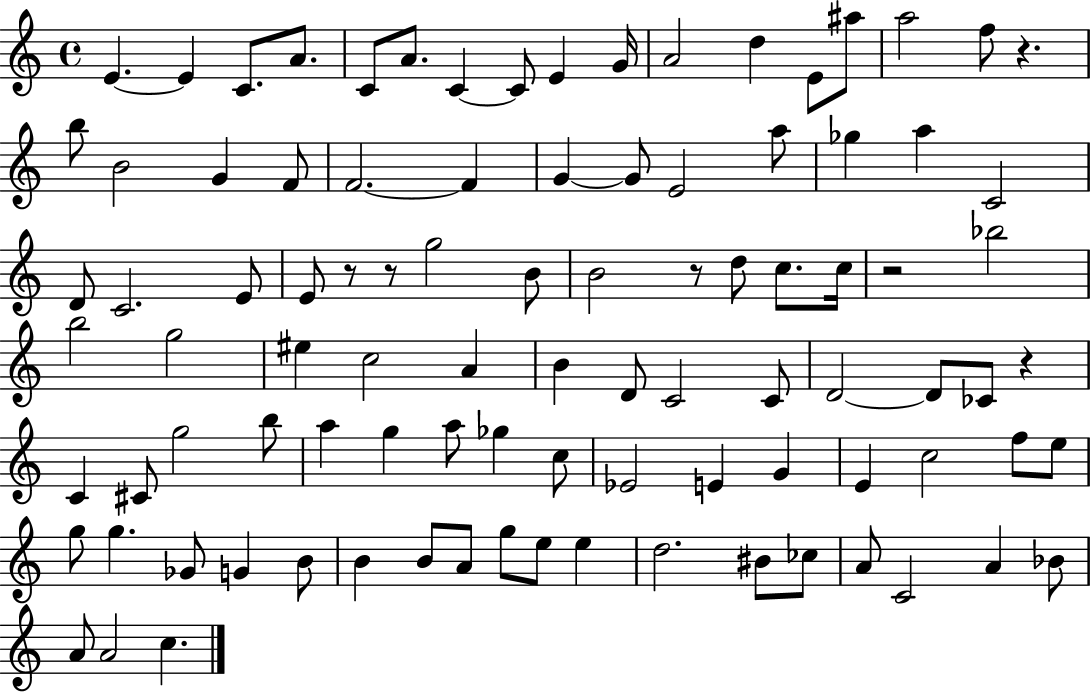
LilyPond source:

{
  \clef treble
  \time 4/4
  \defaultTimeSignature
  \key c \major
  e'4.~ e'4 c'8. a'8. | c'8 a'8. c'4~ c'8 e'4 g'16 | a'2 d''4 e'8 ais''8 | a''2 f''8 r4. | \break b''8 b'2 g'4 f'8 | f'2.~ f'4 | g'4~ g'8 e'2 a''8 | ges''4 a''4 c'2 | \break d'8 c'2. e'8 | e'8 r8 r8 g''2 b'8 | b'2 r8 d''8 c''8. c''16 | r2 bes''2 | \break b''2 g''2 | eis''4 c''2 a'4 | b'4 d'8 c'2 c'8 | d'2~ d'8 ces'8 r4 | \break c'4 cis'8 g''2 b''8 | a''4 g''4 a''8 ges''4 c''8 | ees'2 e'4 g'4 | e'4 c''2 f''8 e''8 | \break g''8 g''4. ges'8 g'4 b'8 | b'4 b'8 a'8 g''8 e''8 e''4 | d''2. bis'8 ces''8 | a'8 c'2 a'4 bes'8 | \break a'8 a'2 c''4. | \bar "|."
}